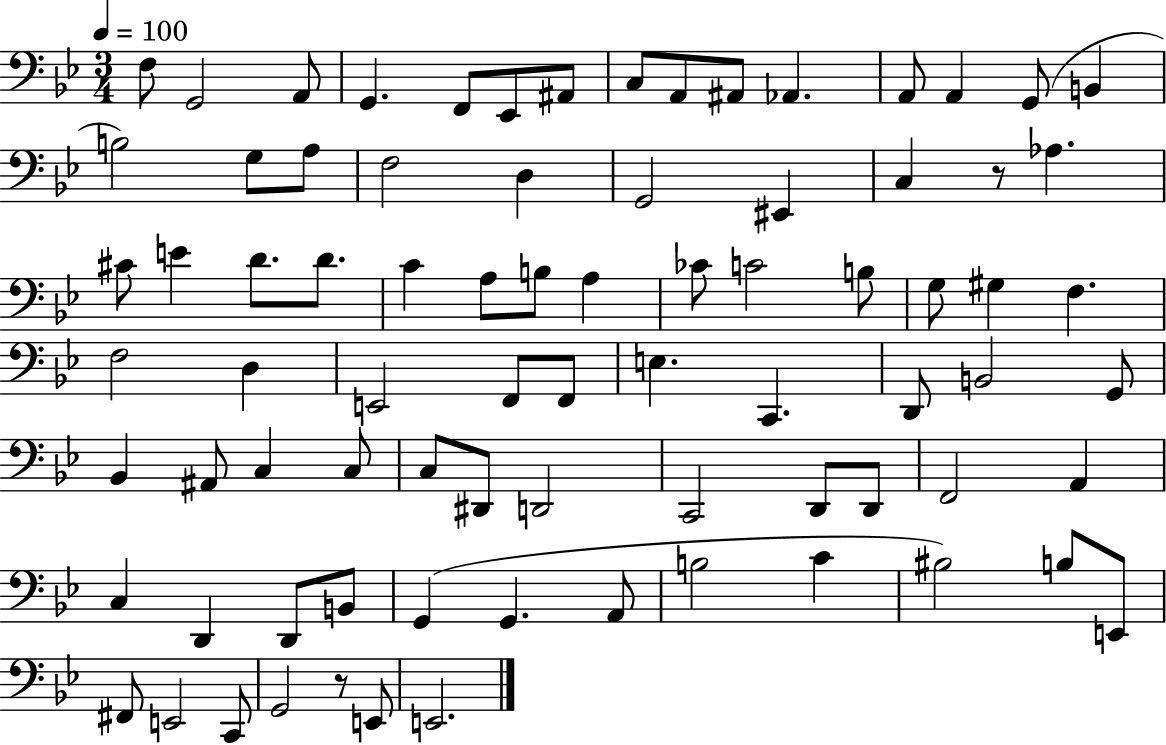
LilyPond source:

{
  \clef bass
  \numericTimeSignature
  \time 3/4
  \key bes \major
  \tempo 4 = 100
  f8 g,2 a,8 | g,4. f,8 ees,8 ais,8 | c8 a,8 ais,8 aes,4. | a,8 a,4 g,8( b,4 | \break b2) g8 a8 | f2 d4 | g,2 eis,4 | c4 r8 aes4. | \break cis'8 e'4 d'8. d'8. | c'4 a8 b8 a4 | ces'8 c'2 b8 | g8 gis4 f4. | \break f2 d4 | e,2 f,8 f,8 | e4. c,4. | d,8 b,2 g,8 | \break bes,4 ais,8 c4 c8 | c8 dis,8 d,2 | c,2 d,8 d,8 | f,2 a,4 | \break c4 d,4 d,8 b,8 | g,4( g,4. a,8 | b2 c'4 | bis2) b8 e,8 | \break fis,8 e,2 c,8 | g,2 r8 e,8 | e,2. | \bar "|."
}